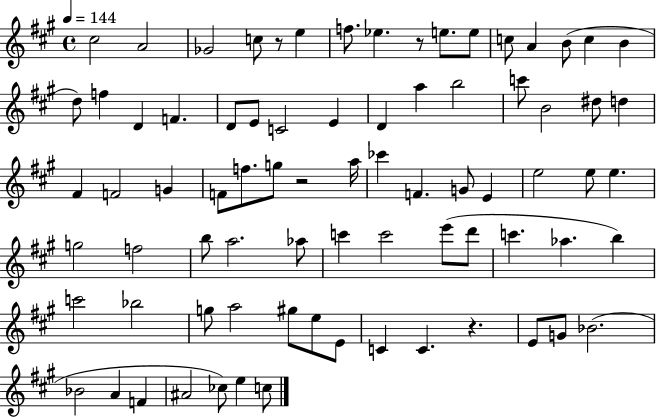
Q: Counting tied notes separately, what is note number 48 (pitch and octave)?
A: Ab5